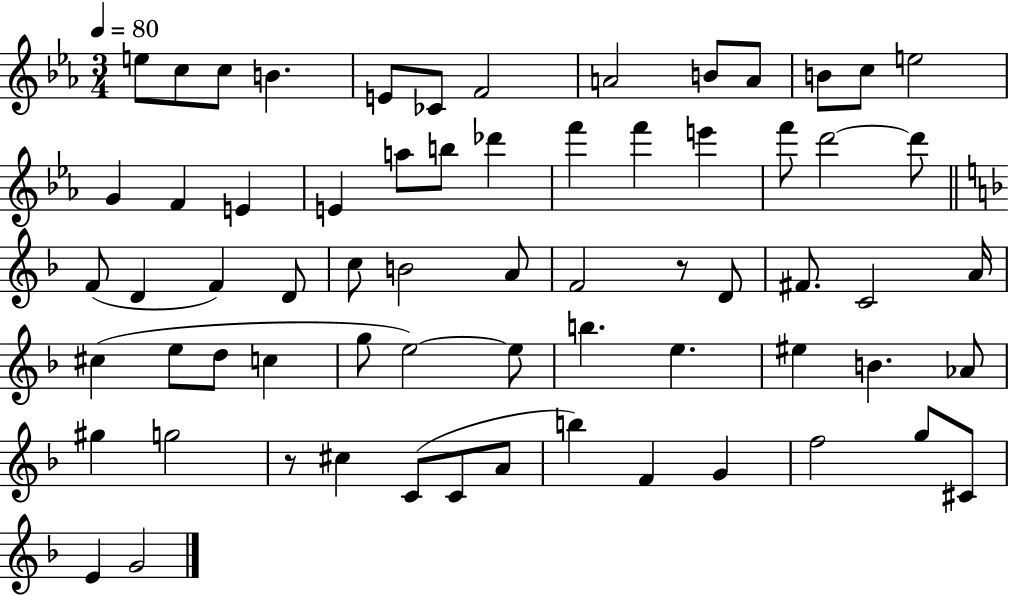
E5/e C5/e C5/e B4/q. E4/e Cb4/e F4/h A4/h B4/e A4/e B4/e C5/e E5/h G4/q F4/q E4/q E4/q A5/e B5/e Db6/q F6/q F6/q E6/q F6/e D6/h D6/e F4/e D4/q F4/q D4/e C5/e B4/h A4/e F4/h R/e D4/e F#4/e. C4/h A4/s C#5/q E5/e D5/e C5/q G5/e E5/h E5/e B5/q. E5/q. E#5/q B4/q. Ab4/e G#5/q G5/h R/e C#5/q C4/e C4/e A4/e B5/q F4/q G4/q F5/h G5/e C#4/e E4/q G4/h